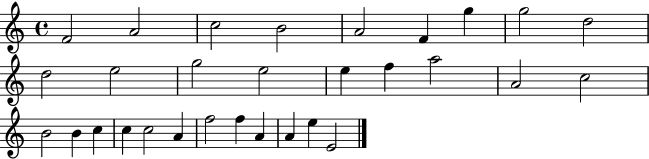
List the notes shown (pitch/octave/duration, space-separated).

F4/h A4/h C5/h B4/h A4/h F4/q G5/q G5/h D5/h D5/h E5/h G5/h E5/h E5/q F5/q A5/h A4/h C5/h B4/h B4/q C5/q C5/q C5/h A4/q F5/h F5/q A4/q A4/q E5/q E4/h